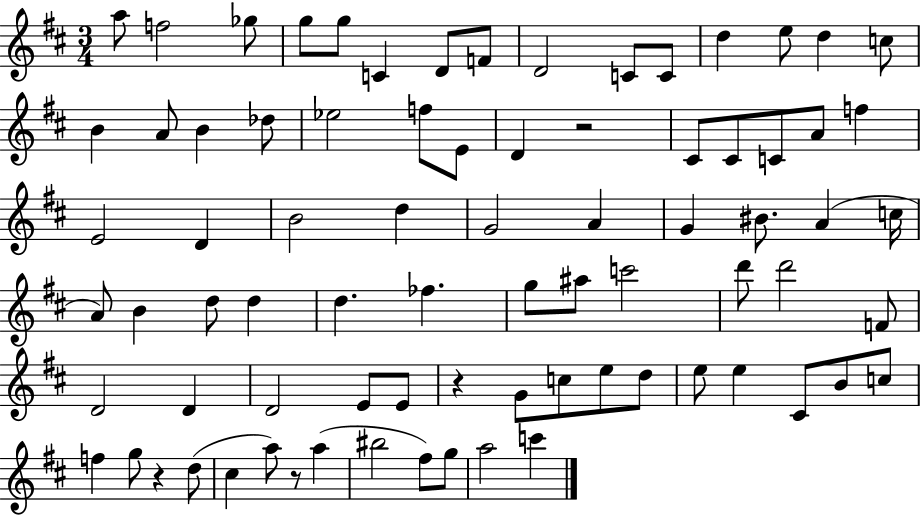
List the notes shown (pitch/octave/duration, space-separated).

A5/e F5/h Gb5/e G5/e G5/e C4/q D4/e F4/e D4/h C4/e C4/e D5/q E5/e D5/q C5/e B4/q A4/e B4/q Db5/e Eb5/h F5/e E4/e D4/q R/h C#4/e C#4/e C4/e A4/e F5/q E4/h D4/q B4/h D5/q G4/h A4/q G4/q B#4/e. A4/q C5/s A4/e B4/q D5/e D5/q D5/q. Fb5/q. G5/e A#5/e C6/h D6/e D6/h F4/e D4/h D4/q D4/h E4/e E4/e R/q G4/e C5/e E5/e D5/e E5/e E5/q C#4/e B4/e C5/e F5/q G5/e R/q D5/e C#5/q A5/e R/e A5/q B#5/h F#5/e G5/e A5/h C6/q